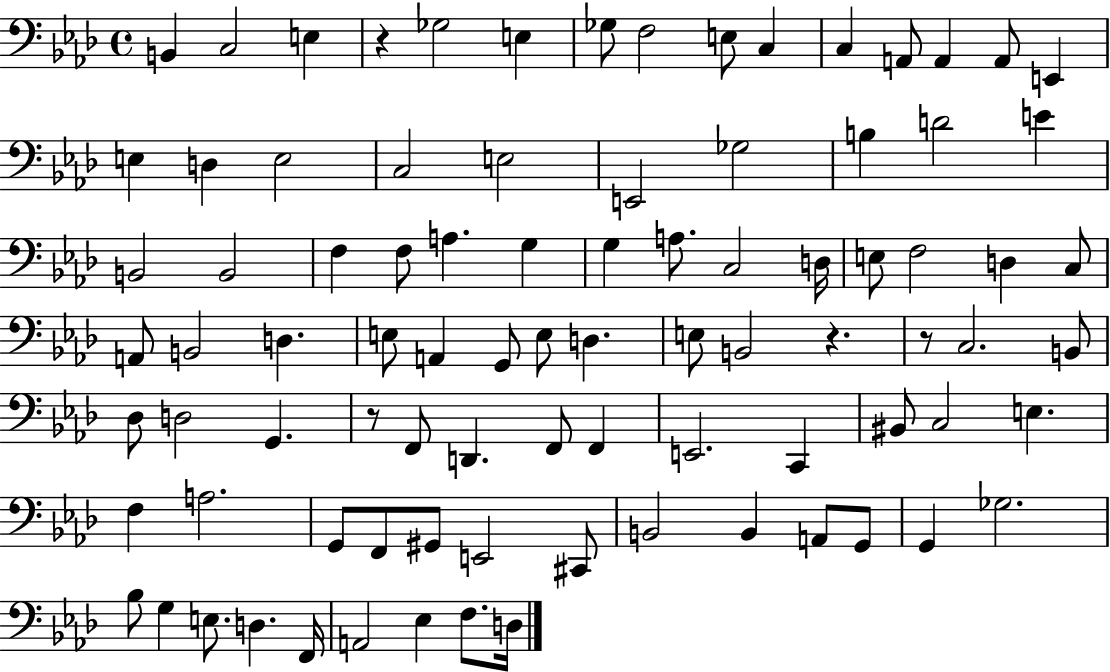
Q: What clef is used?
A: bass